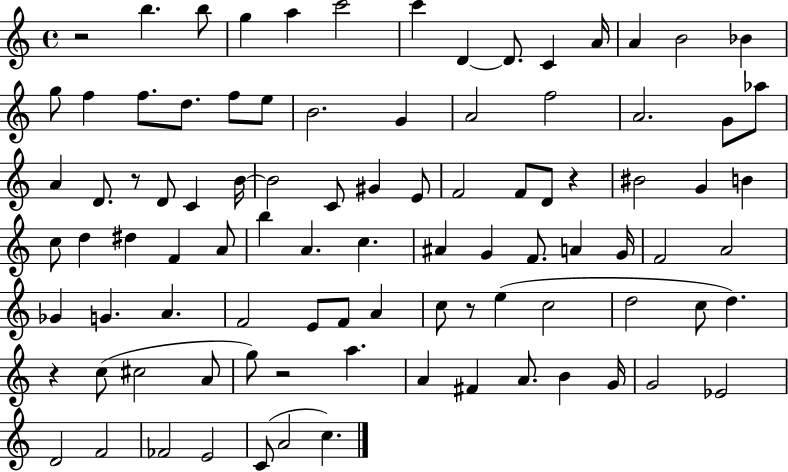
R/h B5/q. B5/e G5/q A5/q C6/h C6/q D4/q D4/e. C4/q A4/s A4/q B4/h Bb4/q G5/e F5/q F5/e. D5/e. F5/e E5/e B4/h. G4/q A4/h F5/h A4/h. G4/e Ab5/e A4/q D4/e. R/e D4/e C4/q B4/s B4/h C4/e G#4/q E4/e F4/h F4/e D4/e R/q B#4/h G4/q B4/q C5/e D5/q D#5/q F4/q A4/e B5/q A4/q. C5/q. A#4/q G4/q F4/e. A4/q G4/s F4/h A4/h Gb4/q G4/q. A4/q. F4/h E4/e F4/e A4/q C5/e R/e E5/q C5/h D5/h C5/e D5/q. R/q C5/e C#5/h A4/e G5/e R/h A5/q. A4/q F#4/q A4/e. B4/q G4/s G4/h Eb4/h D4/h F4/h Fb4/h E4/h C4/e A4/h C5/q.